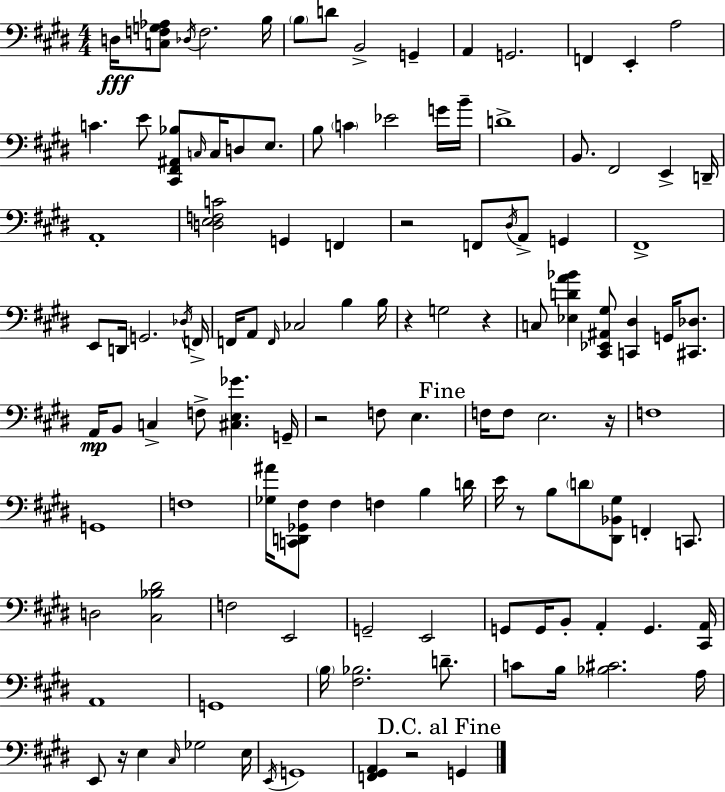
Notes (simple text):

D3/s [C3,F3,G3,Ab3]/e {Db3/s} F3/h. B3/s B3/e D4/e B2/h G2/q A2/q G2/h. F2/q E2/q A3/h C4/q. E4/e [C#2,F#2,A#2,Bb3]/e {C3/s} C3/s D3/e E3/e. B3/e C4/q Eb4/h G4/s B4/s D4/w B2/e. F#2/h E2/q D2/s A2/w [D3,E3,F3,C4]/h G2/q F2/q R/h F2/e {D#3/s} A2/e G2/q F#2/w E2/e D2/s G2/h. {Db3/s} F2/s F2/s A2/e {F2/s} Cb3/h B3/q B3/s R/q G3/h R/q C3/e [Eb3,D4,A4,Bb4]/q [C#2,Eb2,A#2,G#3]/e [C2,D#3]/q G2/s [C#2,Db3]/e. A2/s B2/e C3/q F3/e [C#3,E3,Gb4]/q. G2/s R/h F3/e E3/q. F3/s F3/e E3/h. R/s F3/w G2/w F3/w [Gb3,A#4]/s [C2,D2,Gb2,F#3]/e F#3/q F3/q B3/q D4/s E4/s R/e B3/e D4/e [D#2,Bb2,G#3]/e F2/q C2/e. D3/h [C#3,Bb3,D#4]/h F3/h E2/h G2/h E2/h G2/e G2/s B2/e A2/q G2/q. [C#2,A2]/s A2/w G2/w B3/s [F#3,Bb3]/h. D4/e. C4/e B3/s [Bb3,C#4]/h. A3/s E2/e R/s E3/q {C#3/s} Gb3/h E3/s {E2/s} G2/w [F2,G#2,A2]/q R/h G2/q